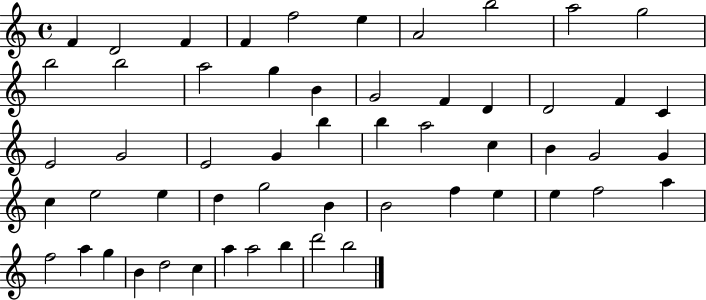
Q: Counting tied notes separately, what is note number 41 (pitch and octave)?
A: E5